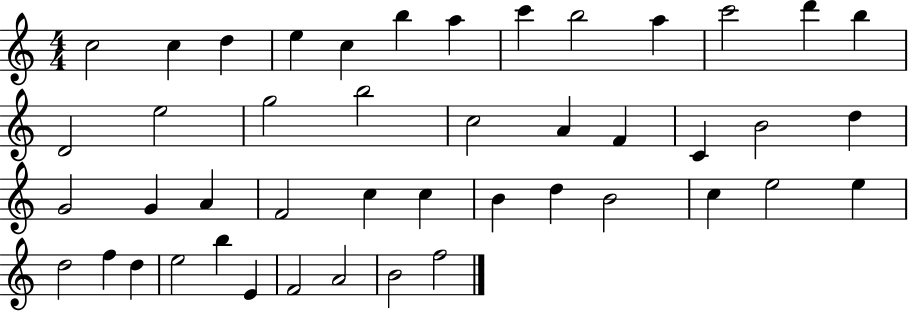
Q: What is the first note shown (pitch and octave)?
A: C5